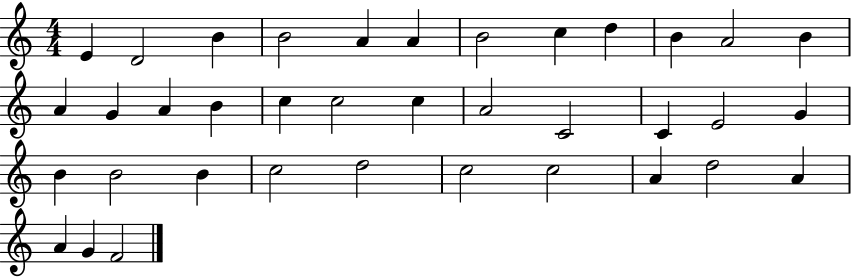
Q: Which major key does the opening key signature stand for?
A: C major